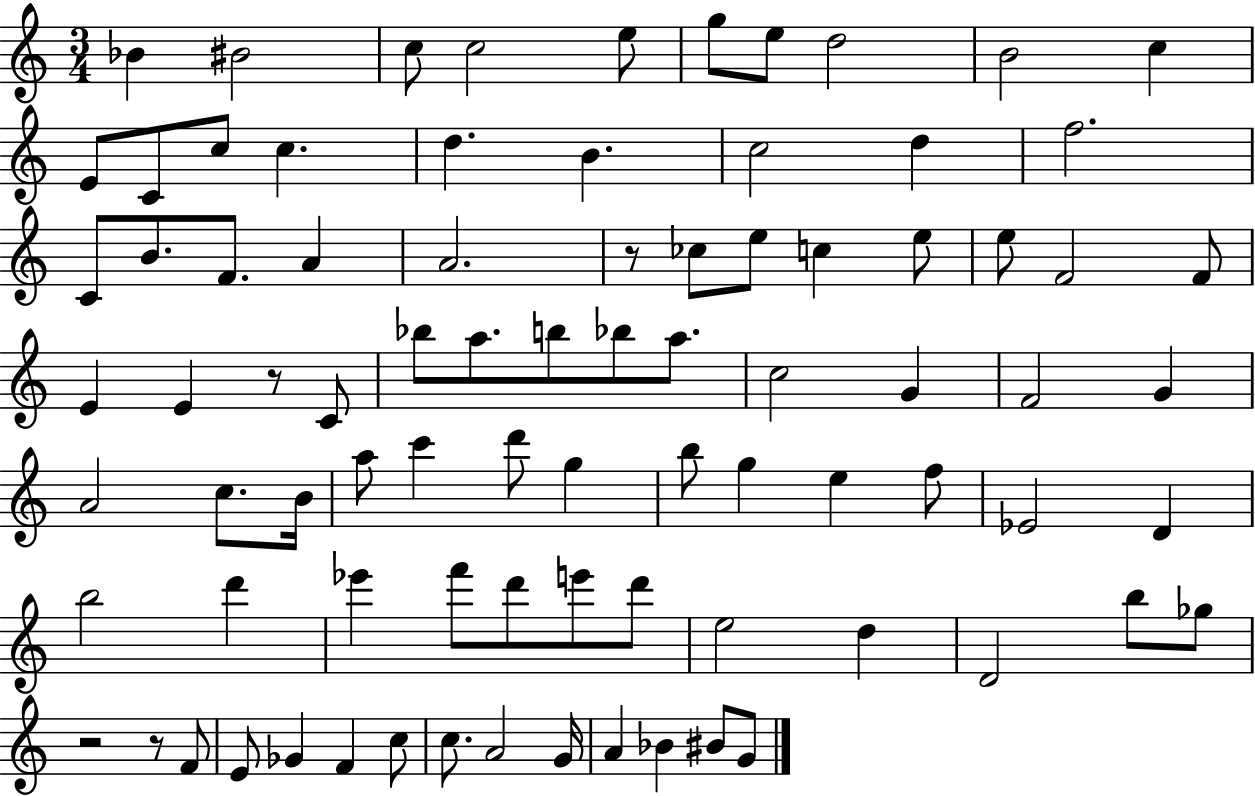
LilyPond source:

{
  \clef treble
  \numericTimeSignature
  \time 3/4
  \key c \major
  bes'4 bis'2 | c''8 c''2 e''8 | g''8 e''8 d''2 | b'2 c''4 | \break e'8 c'8 c''8 c''4. | d''4. b'4. | c''2 d''4 | f''2. | \break c'8 b'8. f'8. a'4 | a'2. | r8 ces''8 e''8 c''4 e''8 | e''8 f'2 f'8 | \break e'4 e'4 r8 c'8 | bes''8 a''8. b''8 bes''8 a''8. | c''2 g'4 | f'2 g'4 | \break a'2 c''8. b'16 | a''8 c'''4 d'''8 g''4 | b''8 g''4 e''4 f''8 | ees'2 d'4 | \break b''2 d'''4 | ees'''4 f'''8 d'''8 e'''8 d'''8 | e''2 d''4 | d'2 b''8 ges''8 | \break r2 r8 f'8 | e'8 ges'4 f'4 c''8 | c''8. a'2 g'16 | a'4 bes'4 bis'8 g'8 | \break \bar "|."
}